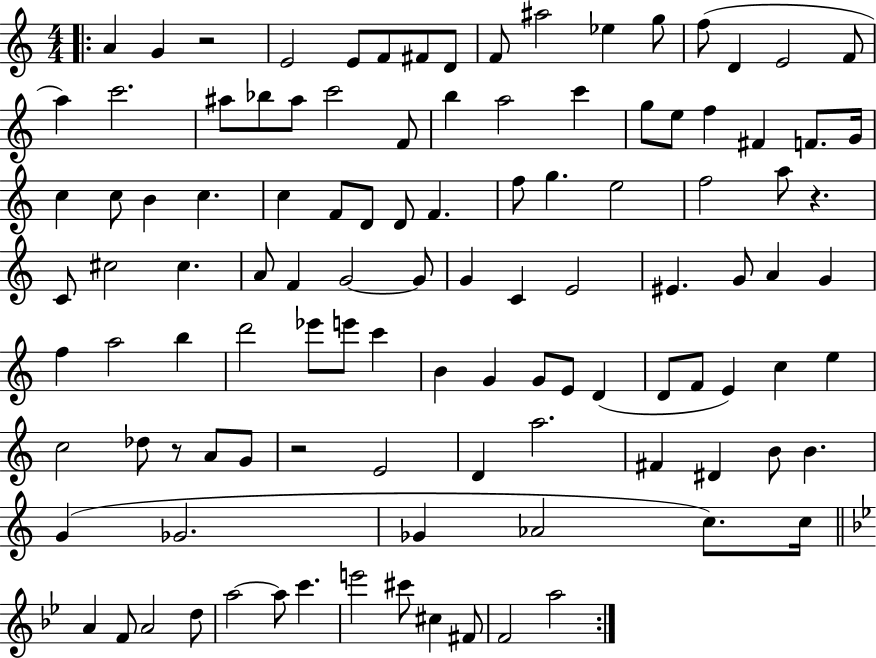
X:1
T:
M:4/4
L:1/8
K:C
|: A2 G2 z4 | E4 E F ^F D | F ^a4 _e2 g | (f D2 E4 F |
a2) c'6 | ^a _b ^a c'4 F | b2 a4 c'2 | g e f2 ^F2 =F3/2 G/2 |
c2 c B2 c3 | c2 F D D F3 | f g3 e4 | f4 a z3 |
C ^c4 ^c3 | A F2 G4- G | G2 C2 E4 | ^E3 G A2 G2 |
f2 a4 b2 | d'4 _e' =e' c'2 | B2 G2 G E (D2 | D F E2) c2 e2 |
c4 _d z A G | z4 E4 | D2 a6 | ^F2 ^D2 B B3 |
(G2 _G6 | _G2 _A4 c3/2) c/2 ||
K:Bb
A2 F A4 d | a4- a c'3 | =e'4 ^c' ^c2 ^F | F4 a4 :|